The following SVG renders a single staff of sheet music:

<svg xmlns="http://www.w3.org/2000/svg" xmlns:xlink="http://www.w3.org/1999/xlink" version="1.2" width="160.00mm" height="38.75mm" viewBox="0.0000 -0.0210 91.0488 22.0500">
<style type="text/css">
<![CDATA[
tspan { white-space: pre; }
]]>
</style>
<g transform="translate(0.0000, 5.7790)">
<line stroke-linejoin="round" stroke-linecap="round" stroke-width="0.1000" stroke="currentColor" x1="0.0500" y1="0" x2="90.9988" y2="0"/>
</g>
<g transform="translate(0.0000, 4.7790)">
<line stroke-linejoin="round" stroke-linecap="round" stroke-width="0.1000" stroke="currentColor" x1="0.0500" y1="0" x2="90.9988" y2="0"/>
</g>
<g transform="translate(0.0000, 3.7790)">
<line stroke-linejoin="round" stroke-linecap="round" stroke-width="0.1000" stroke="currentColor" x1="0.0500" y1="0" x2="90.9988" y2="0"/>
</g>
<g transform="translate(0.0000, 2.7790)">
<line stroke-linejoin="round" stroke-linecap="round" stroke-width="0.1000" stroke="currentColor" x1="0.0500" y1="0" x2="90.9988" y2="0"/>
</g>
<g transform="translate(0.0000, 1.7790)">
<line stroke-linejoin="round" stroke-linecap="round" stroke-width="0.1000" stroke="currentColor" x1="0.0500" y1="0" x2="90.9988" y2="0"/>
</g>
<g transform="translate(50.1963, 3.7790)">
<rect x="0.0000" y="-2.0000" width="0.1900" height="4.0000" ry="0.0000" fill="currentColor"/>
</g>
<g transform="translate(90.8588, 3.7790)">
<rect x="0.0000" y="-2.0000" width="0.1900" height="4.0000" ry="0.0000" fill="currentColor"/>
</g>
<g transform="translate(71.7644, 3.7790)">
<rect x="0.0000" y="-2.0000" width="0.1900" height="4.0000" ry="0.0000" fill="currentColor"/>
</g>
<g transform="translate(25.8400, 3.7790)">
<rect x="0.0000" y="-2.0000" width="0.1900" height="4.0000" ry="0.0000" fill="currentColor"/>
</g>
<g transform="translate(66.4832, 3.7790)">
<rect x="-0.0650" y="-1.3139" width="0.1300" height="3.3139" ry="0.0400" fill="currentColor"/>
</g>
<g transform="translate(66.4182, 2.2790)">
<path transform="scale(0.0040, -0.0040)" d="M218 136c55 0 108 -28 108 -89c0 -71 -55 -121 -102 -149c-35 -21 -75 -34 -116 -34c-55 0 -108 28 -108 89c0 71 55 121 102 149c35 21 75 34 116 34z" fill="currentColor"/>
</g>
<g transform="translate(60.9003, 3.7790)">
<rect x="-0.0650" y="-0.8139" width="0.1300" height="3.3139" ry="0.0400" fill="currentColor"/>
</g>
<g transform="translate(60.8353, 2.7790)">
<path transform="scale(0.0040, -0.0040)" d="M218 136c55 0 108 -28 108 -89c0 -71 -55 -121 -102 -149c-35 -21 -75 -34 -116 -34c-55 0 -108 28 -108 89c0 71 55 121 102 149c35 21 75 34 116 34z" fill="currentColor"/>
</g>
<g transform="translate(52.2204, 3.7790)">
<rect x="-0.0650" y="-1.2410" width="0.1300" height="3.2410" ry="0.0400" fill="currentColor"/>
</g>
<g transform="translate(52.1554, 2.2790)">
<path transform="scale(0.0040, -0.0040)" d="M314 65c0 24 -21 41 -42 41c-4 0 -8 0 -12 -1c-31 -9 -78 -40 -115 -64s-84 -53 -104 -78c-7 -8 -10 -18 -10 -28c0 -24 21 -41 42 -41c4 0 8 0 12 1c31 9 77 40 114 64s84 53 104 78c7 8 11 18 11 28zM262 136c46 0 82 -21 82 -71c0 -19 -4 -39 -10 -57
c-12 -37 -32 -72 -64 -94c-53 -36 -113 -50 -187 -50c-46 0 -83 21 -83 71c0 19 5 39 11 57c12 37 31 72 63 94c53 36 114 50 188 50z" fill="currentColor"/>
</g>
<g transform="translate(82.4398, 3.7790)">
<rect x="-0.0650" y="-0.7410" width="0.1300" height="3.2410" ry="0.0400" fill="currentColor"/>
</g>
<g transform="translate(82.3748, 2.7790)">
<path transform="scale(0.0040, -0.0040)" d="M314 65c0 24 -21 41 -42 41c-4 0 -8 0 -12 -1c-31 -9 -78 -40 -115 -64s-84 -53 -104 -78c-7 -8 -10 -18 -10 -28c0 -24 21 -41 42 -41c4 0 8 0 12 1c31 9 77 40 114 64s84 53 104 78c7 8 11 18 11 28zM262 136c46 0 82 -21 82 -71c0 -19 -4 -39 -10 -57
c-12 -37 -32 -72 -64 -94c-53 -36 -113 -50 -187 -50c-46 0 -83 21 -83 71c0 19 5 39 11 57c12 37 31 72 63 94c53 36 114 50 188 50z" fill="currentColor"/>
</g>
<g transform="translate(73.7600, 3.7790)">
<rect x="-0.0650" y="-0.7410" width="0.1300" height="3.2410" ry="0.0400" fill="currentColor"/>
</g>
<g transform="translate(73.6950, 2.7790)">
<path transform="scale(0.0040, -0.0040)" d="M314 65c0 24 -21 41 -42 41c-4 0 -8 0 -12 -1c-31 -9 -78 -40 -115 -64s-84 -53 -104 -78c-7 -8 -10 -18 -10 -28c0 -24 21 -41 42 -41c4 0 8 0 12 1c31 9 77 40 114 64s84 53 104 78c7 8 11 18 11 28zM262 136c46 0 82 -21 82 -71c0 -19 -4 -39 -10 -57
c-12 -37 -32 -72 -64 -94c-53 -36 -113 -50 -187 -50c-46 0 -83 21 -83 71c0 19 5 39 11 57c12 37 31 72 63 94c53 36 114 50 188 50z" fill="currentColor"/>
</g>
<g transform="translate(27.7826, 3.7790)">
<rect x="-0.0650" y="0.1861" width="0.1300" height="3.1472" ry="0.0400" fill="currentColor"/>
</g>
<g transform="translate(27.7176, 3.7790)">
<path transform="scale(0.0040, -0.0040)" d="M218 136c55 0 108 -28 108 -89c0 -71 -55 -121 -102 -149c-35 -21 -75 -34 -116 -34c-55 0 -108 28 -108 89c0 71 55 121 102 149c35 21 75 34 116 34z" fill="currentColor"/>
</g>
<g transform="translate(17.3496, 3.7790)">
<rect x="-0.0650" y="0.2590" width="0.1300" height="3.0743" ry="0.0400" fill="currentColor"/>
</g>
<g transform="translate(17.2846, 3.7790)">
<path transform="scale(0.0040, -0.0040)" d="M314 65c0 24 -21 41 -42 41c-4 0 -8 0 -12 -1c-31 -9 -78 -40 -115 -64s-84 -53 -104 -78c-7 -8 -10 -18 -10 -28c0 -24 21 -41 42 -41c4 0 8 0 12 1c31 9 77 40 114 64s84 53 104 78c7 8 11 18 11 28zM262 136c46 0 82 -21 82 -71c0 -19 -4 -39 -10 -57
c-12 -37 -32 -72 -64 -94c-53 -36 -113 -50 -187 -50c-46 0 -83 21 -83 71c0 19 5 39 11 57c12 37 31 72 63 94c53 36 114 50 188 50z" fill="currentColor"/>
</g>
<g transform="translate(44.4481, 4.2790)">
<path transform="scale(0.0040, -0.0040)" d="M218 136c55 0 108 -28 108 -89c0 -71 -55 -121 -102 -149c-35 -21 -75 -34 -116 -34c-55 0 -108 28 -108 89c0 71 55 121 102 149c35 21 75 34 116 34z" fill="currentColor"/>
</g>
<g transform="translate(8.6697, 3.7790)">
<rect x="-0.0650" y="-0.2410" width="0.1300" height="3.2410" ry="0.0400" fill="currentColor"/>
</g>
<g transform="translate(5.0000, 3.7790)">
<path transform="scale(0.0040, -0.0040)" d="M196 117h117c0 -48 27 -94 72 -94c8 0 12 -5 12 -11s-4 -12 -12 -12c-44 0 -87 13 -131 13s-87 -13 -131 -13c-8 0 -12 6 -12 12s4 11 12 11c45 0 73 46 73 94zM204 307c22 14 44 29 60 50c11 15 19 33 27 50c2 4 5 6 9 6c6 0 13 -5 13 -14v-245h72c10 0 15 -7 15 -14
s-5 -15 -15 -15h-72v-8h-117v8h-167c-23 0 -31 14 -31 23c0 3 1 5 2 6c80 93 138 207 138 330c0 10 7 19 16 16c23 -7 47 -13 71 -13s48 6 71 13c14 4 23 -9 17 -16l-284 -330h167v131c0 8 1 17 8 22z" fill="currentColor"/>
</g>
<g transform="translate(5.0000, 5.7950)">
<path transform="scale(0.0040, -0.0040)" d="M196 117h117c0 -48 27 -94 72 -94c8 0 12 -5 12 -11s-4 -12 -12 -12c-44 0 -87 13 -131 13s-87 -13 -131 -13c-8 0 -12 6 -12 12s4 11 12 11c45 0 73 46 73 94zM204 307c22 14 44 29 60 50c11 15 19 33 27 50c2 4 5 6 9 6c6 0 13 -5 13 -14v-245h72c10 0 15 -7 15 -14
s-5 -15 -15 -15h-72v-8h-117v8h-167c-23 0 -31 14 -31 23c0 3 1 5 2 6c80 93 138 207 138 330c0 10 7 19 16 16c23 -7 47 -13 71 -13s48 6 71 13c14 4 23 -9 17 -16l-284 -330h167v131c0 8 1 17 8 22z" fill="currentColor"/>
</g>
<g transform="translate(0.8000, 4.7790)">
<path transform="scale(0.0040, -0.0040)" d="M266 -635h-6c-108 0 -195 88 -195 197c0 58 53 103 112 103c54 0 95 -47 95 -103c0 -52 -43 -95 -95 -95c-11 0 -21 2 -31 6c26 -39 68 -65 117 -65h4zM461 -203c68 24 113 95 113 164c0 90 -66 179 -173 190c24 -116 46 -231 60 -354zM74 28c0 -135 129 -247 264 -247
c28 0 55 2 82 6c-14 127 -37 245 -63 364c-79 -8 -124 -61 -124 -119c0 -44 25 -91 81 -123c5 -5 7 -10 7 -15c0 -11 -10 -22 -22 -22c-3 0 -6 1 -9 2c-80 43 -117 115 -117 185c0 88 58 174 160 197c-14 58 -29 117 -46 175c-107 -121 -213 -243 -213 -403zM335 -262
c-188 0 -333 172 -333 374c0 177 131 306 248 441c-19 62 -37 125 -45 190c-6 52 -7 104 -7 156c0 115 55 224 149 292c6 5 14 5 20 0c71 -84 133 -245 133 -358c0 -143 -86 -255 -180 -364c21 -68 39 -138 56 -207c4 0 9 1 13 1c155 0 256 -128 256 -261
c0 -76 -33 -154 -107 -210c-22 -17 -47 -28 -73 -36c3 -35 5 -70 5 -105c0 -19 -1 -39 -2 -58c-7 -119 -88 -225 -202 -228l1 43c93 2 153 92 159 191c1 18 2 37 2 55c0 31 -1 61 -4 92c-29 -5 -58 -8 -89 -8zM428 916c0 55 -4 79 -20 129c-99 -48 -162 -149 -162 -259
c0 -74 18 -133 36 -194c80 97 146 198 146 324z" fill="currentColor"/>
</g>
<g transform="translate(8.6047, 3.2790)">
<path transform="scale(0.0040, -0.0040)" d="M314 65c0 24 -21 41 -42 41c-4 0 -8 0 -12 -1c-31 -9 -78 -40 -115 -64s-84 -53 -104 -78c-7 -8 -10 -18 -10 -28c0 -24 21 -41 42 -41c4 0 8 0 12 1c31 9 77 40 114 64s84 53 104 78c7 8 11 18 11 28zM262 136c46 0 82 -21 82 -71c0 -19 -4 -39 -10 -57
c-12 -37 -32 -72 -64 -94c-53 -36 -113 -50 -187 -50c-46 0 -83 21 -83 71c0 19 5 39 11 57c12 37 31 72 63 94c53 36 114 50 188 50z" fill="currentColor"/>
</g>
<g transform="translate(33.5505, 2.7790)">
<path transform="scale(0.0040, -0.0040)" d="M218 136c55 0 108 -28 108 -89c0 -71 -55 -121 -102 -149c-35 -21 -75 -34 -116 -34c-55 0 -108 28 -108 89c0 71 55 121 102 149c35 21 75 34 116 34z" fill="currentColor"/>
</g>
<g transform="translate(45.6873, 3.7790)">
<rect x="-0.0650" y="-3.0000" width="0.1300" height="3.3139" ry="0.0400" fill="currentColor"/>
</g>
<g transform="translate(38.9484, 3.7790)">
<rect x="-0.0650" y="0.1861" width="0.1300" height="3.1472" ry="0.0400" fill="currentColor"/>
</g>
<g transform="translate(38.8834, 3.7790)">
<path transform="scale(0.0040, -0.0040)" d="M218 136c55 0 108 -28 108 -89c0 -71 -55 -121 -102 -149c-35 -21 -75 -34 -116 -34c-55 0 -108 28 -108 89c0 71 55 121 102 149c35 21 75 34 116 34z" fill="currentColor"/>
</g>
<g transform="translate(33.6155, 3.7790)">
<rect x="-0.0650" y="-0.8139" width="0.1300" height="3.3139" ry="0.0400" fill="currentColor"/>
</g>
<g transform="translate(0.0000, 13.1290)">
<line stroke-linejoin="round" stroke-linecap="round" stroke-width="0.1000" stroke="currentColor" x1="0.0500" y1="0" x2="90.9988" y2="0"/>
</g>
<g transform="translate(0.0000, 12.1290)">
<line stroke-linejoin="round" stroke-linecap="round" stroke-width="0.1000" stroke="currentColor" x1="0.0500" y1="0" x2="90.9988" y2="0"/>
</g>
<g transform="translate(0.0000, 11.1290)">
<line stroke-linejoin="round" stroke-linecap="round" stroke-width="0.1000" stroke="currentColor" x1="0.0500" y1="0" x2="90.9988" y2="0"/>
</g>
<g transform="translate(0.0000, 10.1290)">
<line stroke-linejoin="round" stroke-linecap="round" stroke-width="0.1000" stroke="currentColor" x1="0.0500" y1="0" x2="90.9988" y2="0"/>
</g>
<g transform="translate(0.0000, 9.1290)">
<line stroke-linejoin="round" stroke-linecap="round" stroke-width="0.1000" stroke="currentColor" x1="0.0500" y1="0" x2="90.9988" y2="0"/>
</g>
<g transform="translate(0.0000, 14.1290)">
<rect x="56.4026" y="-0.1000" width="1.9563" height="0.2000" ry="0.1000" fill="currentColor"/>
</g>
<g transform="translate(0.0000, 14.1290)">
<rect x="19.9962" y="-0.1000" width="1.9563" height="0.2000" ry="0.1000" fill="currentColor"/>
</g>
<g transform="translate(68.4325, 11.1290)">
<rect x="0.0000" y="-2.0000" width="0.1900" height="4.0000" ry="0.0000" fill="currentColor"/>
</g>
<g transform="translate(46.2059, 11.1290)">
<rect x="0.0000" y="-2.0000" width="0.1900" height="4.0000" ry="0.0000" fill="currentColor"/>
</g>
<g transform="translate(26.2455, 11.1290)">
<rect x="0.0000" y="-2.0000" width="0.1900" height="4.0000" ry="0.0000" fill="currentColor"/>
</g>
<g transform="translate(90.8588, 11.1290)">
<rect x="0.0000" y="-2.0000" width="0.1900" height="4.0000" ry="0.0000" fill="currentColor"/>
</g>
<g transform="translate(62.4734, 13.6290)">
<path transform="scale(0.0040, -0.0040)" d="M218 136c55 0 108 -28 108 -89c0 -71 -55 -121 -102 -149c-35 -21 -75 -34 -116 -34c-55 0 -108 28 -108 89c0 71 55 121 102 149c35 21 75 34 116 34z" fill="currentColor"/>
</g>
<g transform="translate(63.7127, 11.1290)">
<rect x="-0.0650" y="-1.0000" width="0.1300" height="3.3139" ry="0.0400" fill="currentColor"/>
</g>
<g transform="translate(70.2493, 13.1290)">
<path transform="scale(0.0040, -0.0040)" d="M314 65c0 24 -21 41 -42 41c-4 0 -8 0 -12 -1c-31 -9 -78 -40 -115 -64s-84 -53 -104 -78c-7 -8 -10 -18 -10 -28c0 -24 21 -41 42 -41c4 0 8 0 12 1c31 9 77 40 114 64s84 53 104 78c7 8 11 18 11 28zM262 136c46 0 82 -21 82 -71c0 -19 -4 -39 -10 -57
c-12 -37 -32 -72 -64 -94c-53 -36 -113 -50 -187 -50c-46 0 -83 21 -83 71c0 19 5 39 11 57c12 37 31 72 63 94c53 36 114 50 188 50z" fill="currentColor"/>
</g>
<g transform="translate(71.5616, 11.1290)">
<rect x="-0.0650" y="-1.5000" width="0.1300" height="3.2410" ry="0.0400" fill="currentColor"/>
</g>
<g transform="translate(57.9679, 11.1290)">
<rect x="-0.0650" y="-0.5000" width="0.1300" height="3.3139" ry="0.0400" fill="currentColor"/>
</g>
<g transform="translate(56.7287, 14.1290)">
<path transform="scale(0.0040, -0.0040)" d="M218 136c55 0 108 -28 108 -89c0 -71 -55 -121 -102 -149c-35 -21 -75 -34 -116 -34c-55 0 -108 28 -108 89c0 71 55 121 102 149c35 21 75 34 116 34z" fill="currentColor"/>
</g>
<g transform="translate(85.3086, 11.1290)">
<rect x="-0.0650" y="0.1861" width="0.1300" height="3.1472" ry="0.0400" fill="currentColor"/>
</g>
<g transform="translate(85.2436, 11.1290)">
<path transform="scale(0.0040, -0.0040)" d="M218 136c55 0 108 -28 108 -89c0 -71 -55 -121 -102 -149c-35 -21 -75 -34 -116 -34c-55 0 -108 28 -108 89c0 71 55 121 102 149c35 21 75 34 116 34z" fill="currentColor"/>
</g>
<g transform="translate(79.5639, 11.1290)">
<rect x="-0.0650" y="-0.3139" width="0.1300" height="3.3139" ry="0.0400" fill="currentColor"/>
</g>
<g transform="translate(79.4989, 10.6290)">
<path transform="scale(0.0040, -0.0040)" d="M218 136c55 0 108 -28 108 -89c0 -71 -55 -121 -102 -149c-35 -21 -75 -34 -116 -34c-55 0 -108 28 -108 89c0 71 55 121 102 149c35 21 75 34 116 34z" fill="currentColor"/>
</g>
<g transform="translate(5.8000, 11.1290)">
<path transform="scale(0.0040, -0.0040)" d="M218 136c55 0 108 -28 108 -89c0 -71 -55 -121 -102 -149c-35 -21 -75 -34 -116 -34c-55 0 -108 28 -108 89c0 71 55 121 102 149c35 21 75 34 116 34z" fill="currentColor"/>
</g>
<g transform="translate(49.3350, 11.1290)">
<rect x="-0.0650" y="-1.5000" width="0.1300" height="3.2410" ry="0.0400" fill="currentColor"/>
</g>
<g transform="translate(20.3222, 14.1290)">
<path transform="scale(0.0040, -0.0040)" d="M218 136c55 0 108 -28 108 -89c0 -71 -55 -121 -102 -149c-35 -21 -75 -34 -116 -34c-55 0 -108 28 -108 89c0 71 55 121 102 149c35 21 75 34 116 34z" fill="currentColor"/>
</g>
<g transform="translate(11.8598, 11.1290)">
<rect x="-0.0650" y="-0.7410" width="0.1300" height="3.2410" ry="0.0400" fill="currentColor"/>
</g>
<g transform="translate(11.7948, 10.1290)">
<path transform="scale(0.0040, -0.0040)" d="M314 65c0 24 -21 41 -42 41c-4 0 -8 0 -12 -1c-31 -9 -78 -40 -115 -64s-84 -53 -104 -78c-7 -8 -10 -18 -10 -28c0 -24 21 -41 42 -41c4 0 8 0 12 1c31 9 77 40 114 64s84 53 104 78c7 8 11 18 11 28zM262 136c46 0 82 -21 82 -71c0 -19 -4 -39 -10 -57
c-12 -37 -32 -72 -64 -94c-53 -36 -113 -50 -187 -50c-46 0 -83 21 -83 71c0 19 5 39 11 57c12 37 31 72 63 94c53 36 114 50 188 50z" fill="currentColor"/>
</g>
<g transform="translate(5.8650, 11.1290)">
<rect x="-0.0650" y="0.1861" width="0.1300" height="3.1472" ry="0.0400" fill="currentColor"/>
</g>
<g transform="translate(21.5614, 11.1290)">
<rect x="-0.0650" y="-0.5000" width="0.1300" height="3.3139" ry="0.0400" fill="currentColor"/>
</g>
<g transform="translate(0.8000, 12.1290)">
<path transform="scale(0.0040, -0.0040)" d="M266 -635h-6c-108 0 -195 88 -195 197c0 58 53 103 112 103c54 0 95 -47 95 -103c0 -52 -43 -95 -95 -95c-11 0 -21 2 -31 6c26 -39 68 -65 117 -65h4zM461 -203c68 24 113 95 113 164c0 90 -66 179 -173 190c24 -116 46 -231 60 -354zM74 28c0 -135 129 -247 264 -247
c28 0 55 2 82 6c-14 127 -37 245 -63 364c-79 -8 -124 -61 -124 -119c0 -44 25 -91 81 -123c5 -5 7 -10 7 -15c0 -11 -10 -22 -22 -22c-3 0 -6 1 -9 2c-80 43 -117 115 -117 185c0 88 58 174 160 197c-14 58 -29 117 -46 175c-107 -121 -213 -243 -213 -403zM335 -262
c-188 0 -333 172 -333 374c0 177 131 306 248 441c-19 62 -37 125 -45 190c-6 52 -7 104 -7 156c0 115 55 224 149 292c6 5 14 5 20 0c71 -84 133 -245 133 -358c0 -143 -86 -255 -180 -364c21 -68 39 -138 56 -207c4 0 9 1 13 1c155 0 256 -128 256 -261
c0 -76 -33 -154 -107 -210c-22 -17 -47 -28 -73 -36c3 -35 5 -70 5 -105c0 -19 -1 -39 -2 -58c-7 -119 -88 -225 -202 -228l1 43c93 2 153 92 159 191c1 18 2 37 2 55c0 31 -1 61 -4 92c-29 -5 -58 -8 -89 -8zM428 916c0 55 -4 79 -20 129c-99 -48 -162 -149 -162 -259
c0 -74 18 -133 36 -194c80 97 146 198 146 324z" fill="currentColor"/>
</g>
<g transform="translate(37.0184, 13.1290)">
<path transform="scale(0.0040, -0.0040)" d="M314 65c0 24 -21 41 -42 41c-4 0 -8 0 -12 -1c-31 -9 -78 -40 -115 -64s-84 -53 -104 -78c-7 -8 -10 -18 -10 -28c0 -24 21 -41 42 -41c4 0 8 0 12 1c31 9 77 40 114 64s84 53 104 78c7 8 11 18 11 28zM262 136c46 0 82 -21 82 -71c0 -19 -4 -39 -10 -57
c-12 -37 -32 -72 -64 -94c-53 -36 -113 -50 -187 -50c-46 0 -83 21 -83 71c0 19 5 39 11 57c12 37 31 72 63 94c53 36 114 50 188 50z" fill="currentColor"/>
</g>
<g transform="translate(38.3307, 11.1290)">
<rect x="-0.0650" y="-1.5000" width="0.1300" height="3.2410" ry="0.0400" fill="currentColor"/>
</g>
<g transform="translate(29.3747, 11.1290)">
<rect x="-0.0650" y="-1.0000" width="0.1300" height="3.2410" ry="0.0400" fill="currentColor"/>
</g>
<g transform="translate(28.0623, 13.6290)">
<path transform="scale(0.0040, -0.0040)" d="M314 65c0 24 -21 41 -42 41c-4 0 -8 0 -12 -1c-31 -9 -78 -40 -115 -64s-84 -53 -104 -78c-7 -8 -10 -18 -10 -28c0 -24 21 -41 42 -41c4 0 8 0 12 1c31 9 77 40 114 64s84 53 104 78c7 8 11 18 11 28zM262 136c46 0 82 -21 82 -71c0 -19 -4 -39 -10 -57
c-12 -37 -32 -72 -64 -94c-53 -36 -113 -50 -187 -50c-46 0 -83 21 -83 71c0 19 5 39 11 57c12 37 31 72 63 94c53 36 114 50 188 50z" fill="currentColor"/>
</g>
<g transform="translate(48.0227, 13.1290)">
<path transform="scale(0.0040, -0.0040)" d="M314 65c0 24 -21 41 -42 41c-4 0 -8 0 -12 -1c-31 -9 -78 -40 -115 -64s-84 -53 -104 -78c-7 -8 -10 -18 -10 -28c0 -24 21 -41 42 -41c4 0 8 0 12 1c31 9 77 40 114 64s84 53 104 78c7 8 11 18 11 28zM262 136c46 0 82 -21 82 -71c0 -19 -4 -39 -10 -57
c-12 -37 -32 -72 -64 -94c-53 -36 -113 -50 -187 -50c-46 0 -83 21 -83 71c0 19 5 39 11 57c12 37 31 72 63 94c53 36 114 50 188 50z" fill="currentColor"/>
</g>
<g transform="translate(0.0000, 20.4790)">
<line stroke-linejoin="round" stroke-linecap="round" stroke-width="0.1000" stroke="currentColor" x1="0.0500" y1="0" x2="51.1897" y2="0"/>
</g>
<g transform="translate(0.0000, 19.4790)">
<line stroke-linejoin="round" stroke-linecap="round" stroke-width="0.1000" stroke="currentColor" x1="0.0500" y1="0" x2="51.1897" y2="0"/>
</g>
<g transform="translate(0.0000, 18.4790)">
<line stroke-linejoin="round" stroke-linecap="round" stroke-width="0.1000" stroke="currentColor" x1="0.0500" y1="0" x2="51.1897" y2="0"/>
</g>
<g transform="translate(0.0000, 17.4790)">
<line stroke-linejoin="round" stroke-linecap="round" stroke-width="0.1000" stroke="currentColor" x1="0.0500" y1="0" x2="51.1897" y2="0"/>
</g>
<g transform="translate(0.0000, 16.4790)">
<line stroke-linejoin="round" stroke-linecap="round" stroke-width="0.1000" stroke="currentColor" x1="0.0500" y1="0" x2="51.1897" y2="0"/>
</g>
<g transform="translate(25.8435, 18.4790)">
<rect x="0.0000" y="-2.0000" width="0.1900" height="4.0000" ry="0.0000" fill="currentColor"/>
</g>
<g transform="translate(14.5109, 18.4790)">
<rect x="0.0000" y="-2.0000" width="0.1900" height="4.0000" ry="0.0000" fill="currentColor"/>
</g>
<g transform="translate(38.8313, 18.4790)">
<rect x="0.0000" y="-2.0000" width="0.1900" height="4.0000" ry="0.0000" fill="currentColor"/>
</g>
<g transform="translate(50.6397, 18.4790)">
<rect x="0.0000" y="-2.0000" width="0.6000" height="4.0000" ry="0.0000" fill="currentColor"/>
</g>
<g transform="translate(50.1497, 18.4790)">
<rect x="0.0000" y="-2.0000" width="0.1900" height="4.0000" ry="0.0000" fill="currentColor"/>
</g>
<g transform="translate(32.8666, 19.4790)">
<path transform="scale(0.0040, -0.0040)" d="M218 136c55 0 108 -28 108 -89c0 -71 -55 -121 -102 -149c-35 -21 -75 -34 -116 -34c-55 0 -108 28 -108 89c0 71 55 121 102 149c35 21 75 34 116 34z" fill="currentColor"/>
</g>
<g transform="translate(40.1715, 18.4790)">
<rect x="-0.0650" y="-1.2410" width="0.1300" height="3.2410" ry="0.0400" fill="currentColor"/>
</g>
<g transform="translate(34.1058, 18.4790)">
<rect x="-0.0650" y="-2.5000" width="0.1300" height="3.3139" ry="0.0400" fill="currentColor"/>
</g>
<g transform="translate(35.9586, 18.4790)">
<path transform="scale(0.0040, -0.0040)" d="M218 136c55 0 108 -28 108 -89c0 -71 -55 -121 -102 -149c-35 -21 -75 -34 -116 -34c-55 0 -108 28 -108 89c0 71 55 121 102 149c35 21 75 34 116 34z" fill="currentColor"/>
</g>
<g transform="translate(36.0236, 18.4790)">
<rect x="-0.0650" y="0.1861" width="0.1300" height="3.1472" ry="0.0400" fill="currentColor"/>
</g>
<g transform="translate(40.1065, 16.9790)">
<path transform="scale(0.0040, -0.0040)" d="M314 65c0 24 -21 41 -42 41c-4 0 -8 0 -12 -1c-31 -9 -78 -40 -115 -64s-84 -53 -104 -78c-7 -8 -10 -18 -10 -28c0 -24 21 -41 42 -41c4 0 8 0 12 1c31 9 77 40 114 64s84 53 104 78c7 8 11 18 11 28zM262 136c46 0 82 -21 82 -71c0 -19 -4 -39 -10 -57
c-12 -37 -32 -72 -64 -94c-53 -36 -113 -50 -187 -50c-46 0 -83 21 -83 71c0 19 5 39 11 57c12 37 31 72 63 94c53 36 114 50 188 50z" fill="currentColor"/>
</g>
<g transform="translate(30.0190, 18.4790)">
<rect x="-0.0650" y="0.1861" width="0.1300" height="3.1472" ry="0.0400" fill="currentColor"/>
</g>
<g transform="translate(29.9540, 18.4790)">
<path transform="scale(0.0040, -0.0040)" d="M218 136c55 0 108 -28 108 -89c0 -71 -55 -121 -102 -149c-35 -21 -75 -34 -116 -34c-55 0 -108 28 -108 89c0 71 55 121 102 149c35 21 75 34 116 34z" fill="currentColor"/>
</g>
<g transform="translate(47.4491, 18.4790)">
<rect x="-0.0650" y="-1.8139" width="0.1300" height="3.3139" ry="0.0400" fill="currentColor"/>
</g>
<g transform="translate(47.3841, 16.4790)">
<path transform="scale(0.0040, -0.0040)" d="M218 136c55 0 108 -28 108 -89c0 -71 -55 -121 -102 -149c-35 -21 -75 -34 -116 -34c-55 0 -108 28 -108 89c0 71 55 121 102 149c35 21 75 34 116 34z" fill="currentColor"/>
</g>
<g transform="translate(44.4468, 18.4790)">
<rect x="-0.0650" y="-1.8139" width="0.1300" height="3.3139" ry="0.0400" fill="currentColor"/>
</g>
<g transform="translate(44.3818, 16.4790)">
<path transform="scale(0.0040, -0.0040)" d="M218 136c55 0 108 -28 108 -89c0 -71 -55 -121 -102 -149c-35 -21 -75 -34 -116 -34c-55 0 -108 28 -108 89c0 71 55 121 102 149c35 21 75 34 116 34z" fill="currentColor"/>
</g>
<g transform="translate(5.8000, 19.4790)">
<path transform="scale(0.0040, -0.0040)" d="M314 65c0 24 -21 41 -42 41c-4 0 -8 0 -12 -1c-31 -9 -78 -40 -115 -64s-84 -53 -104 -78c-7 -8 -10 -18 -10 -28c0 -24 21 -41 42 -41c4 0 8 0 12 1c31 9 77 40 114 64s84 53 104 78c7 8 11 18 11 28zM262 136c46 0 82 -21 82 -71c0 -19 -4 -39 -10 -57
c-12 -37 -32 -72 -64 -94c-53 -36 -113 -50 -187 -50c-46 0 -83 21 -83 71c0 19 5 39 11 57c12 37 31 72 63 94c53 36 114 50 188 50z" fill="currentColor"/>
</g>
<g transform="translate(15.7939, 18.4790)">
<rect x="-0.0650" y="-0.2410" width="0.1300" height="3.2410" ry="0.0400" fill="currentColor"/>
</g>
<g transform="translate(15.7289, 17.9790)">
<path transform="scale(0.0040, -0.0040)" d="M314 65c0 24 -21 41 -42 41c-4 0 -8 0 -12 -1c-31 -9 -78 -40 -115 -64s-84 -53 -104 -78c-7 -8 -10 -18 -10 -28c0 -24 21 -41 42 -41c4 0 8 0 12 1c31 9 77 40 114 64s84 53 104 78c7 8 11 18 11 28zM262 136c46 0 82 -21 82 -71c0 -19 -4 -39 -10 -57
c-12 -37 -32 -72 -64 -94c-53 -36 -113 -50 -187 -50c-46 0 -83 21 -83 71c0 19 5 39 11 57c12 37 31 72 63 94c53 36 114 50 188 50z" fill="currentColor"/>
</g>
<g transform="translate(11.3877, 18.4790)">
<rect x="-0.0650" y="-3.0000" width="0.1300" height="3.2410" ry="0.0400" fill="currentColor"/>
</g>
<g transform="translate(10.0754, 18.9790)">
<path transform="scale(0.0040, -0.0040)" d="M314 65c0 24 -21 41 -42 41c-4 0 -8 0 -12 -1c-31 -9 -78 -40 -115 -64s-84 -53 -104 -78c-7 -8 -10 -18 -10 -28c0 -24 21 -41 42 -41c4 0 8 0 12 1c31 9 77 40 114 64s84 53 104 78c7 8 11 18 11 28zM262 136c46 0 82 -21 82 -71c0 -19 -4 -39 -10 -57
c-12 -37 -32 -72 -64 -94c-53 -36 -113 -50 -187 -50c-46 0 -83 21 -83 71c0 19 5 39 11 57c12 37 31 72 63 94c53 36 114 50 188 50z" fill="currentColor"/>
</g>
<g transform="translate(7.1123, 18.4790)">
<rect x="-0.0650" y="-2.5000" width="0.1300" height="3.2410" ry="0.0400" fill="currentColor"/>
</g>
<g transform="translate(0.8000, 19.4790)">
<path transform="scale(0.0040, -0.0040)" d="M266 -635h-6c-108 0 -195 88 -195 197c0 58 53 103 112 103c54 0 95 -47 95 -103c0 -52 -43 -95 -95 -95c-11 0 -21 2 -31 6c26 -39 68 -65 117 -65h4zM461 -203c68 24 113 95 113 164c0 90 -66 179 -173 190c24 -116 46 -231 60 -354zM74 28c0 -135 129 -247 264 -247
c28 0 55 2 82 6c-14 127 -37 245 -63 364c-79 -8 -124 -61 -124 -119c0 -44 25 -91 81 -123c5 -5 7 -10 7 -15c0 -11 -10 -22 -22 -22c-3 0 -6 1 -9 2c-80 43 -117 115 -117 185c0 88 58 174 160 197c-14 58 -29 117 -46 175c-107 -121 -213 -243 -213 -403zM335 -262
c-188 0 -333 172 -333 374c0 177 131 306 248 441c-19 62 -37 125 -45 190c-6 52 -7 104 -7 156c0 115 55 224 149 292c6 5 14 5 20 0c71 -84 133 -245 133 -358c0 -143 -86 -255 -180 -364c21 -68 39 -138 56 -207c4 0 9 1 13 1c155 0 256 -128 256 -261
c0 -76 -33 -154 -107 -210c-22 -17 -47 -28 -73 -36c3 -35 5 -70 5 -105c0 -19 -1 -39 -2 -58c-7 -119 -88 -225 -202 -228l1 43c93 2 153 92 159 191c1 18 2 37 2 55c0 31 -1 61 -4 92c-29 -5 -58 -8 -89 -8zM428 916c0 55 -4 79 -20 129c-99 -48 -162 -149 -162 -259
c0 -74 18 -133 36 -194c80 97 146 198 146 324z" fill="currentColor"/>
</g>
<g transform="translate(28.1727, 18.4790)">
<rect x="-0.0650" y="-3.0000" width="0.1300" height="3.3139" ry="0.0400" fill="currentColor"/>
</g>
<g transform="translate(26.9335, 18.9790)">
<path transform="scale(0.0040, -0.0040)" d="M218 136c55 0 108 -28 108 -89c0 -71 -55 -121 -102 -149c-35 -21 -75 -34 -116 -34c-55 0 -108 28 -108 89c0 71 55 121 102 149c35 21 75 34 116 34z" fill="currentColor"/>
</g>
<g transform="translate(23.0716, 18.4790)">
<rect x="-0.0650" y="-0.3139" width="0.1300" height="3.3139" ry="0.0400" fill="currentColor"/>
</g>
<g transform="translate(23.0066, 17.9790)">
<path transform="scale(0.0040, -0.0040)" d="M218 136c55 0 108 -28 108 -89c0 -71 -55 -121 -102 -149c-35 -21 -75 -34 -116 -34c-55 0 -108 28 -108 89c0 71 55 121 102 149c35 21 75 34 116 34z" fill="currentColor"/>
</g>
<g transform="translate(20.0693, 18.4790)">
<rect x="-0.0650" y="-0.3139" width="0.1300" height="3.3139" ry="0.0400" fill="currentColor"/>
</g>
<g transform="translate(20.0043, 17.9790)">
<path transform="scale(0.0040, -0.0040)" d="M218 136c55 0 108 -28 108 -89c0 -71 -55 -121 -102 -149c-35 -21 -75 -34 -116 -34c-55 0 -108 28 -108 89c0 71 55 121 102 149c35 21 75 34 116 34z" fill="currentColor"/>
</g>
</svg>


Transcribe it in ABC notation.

X:1
T:
M:4/4
L:1/8
K:C
c4 B4 | B2 d2 B2 A2 | e4 d2 e2 | d4 d4 |
B2 d4 C2 | D4 E4 | E4 C2 D2 | E4 c2 B2 |
G4 A4 | c4 c2 c2 | A2 B2 G2 B2 | e4 f2 f2 |]